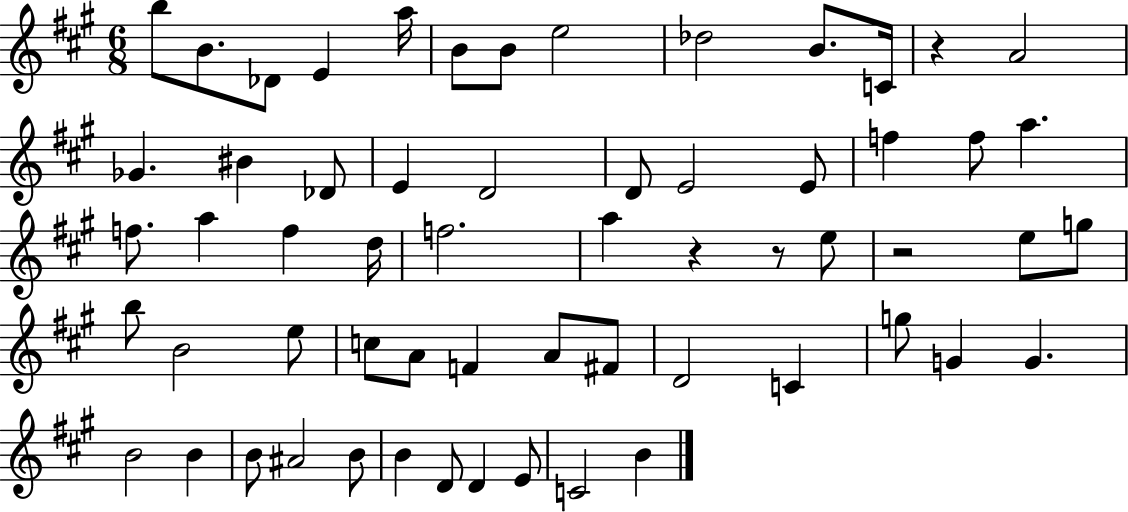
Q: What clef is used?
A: treble